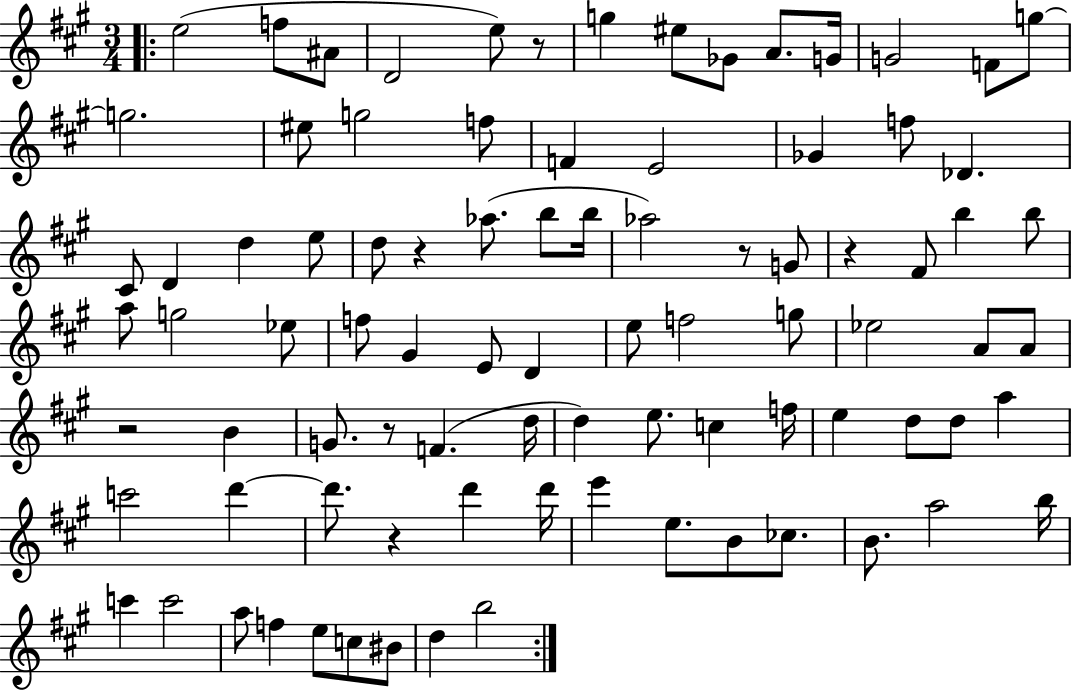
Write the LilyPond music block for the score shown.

{
  \clef treble
  \numericTimeSignature
  \time 3/4
  \key a \major
  \repeat volta 2 { \bar ".|:" e''2( f''8 ais'8 | d'2 e''8) r8 | g''4 eis''8 ges'8 a'8. g'16 | g'2 f'8 g''8~ | \break g''2. | eis''8 g''2 f''8 | f'4 e'2 | ges'4 f''8 des'4. | \break cis'8 d'4 d''4 e''8 | d''8 r4 aes''8.( b''8 b''16 | aes''2) r8 g'8 | r4 fis'8 b''4 b''8 | \break a''8 g''2 ees''8 | f''8 gis'4 e'8 d'4 | e''8 f''2 g''8 | ees''2 a'8 a'8 | \break r2 b'4 | g'8. r8 f'4.( d''16 | d''4) e''8. c''4 f''16 | e''4 d''8 d''8 a''4 | \break c'''2 d'''4~ | d'''8. r4 d'''4 d'''16 | e'''4 e''8. b'8 ces''8. | b'8. a''2 b''16 | \break c'''4 c'''2 | a''8 f''4 e''8 c''8 bis'8 | d''4 b''2 | }
}